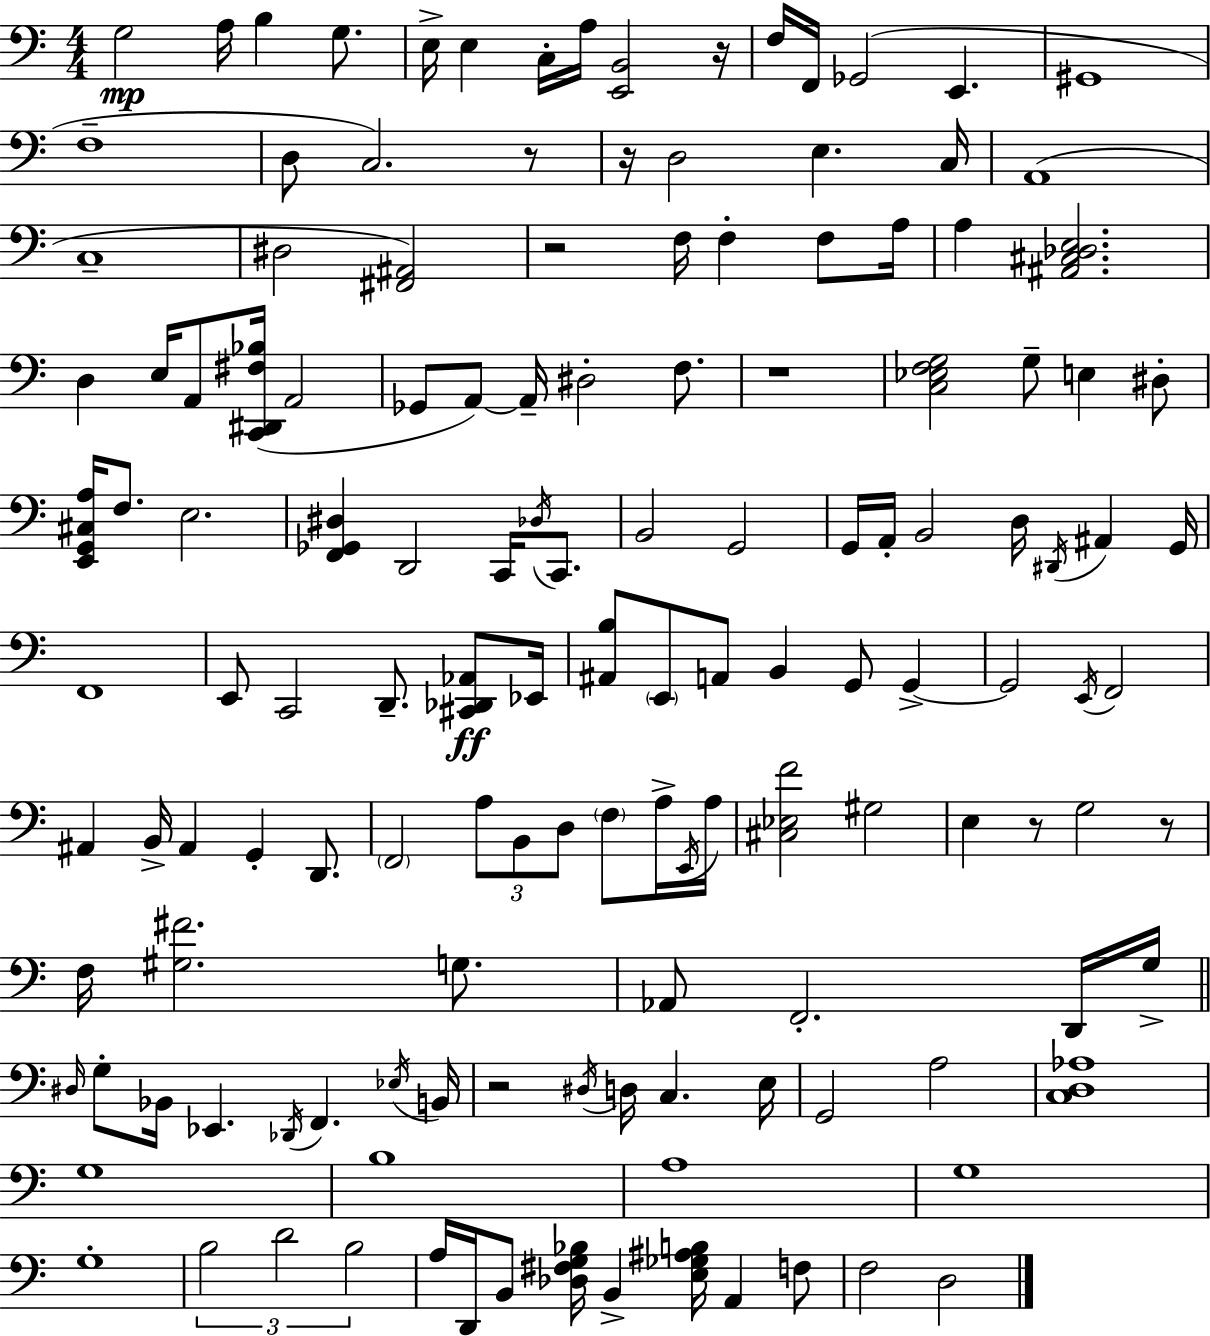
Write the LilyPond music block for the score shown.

{
  \clef bass
  \numericTimeSignature
  \time 4/4
  \key c \major
  g2\mp a16 b4 g8. | e16-> e4 c16-. a16 <e, b,>2 r16 | f16 f,16 ges,2( e,4. | gis,1 | \break f1-- | d8 c2.) r8 | r16 d2 e4. c16 | a,1( | \break c1-- | dis2 <fis, ais,>2) | r2 f16 f4-. f8 a16 | a4 <ais, cis des e>2. | \break d4 e16 a,8 <c, dis, fis bes>16( a,2 | ges,8 a,8~) a,16-- dis2-. f8. | r1 | <c ees f g>2 g8-- e4 dis8-. | \break <e, g, cis a>16 f8. e2. | <f, ges, dis>4 d,2 c,16 \acciaccatura { des16 } c,8. | b,2 g,2 | g,16 a,16-. b,2 d16 \acciaccatura { dis,16 } ais,4 g,16 | \break f,1 | e,8 c,2 d,8.-- <cis, des, aes,>8\ff ees,16 | <ais, b>8 \parenthesize e,8 a,8 b,4 g,8 g,4->~ | g,2 \acciaccatura { e,16 } f,2 | \break ais,4 b,16-> ais,4 g,4-. d,8. | \parenthesize f,2 \tuplet 3/2 { a8 b,8 d8 } \parenthesize f8 a16-> \acciaccatura { e,16 } a16 | <cis ees f'>2 gis2 | e4 r8 g2 r8 | \break f16 <gis fis'>2. g8. | aes,8 f,2.-. d,16 g16-> | \bar "||" \break \key c \major \grace { dis16 } g8-. bes,16 ees,4. \acciaccatura { des,16 } f,4. \acciaccatura { ees16 } b,16 | r2 \acciaccatura { dis16 } d16 c4. e16 | g,2 a2 | <c d aes>1 | \break g1 | b1 | a1 | g1 | \break g1-. | \tuplet 3/2 { b2 d'2 b2 } | a16 d,16 b,8 <des fis g bes>16 b,4-> <e ges ais b>16 a,4 f8 | f2 d2 | \break \bar "|."
}